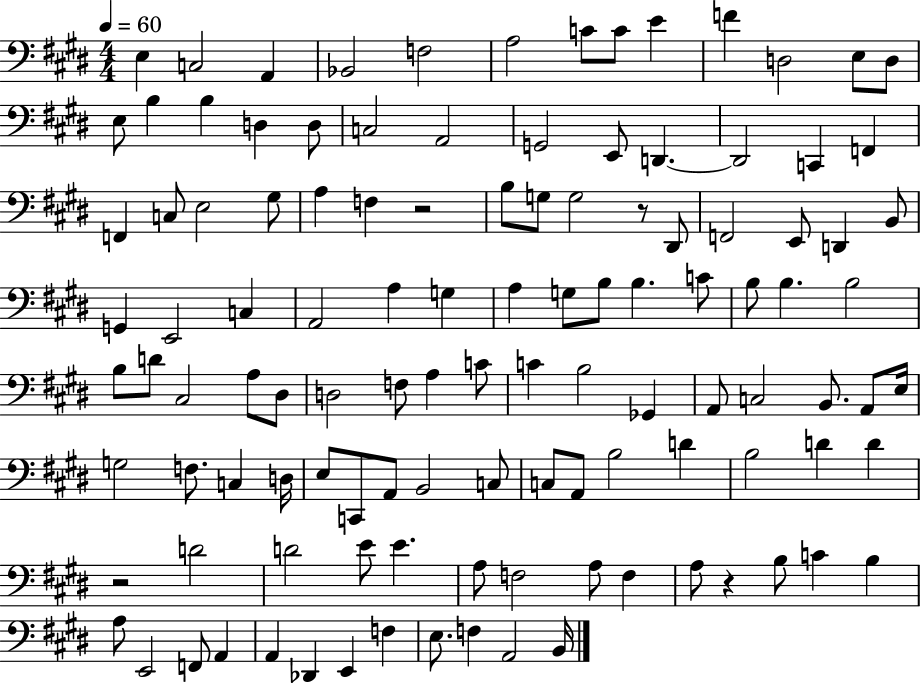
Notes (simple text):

E3/q C3/h A2/q Bb2/h F3/h A3/h C4/e C4/e E4/q F4/q D3/h E3/e D3/e E3/e B3/q B3/q D3/q D3/e C3/h A2/h G2/h E2/e D2/q. D2/h C2/q F2/q F2/q C3/e E3/h G#3/e A3/q F3/q R/h B3/e G3/e G3/h R/e D#2/e F2/h E2/e D2/q B2/e G2/q E2/h C3/q A2/h A3/q G3/q A3/q G3/e B3/e B3/q. C4/e B3/e B3/q. B3/h B3/e D4/e C#3/h A3/e D#3/e D3/h F3/e A3/q C4/e C4/q B3/h Gb2/q A2/e C3/h B2/e. A2/e E3/s G3/h F3/e. C3/q D3/s E3/e C2/e A2/e B2/h C3/e C3/e A2/e B3/h D4/q B3/h D4/q D4/q R/h D4/h D4/h E4/e E4/q. A3/e F3/h A3/e F3/q A3/e R/q B3/e C4/q B3/q A3/e E2/h F2/e A2/q A2/q Db2/q E2/q F3/q E3/e. F3/q A2/h B2/s